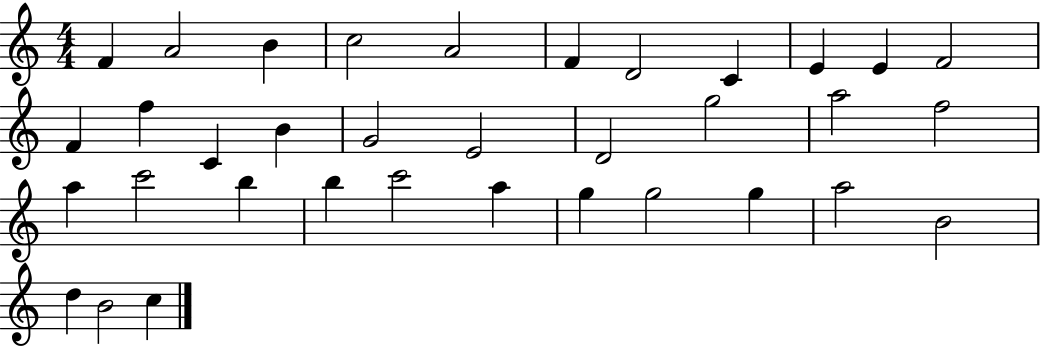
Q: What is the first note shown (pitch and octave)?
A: F4